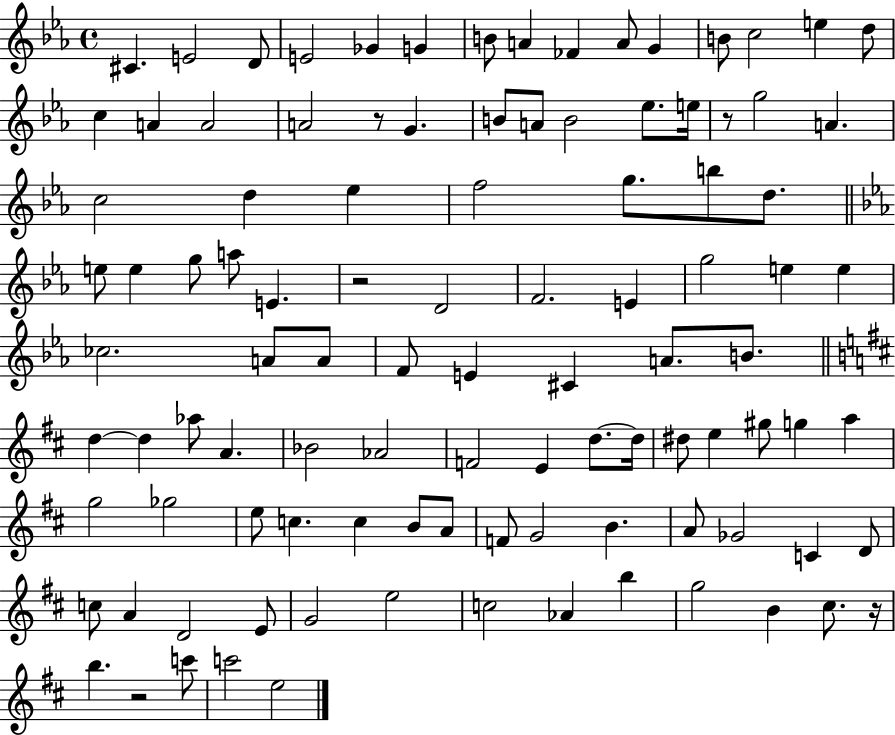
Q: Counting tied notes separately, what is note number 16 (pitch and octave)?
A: C5